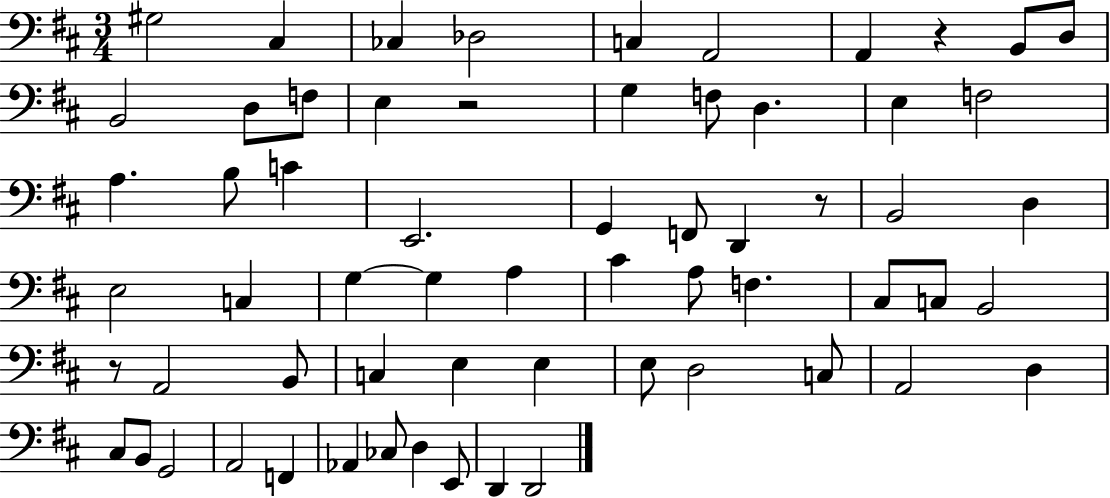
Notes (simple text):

G#3/h C#3/q Cb3/q Db3/h C3/q A2/h A2/q R/q B2/e D3/e B2/h D3/e F3/e E3/q R/h G3/q F3/e D3/q. E3/q F3/h A3/q. B3/e C4/q E2/h. G2/q F2/e D2/q R/e B2/h D3/q E3/h C3/q G3/q G3/q A3/q C#4/q A3/e F3/q. C#3/e C3/e B2/h R/e A2/h B2/e C3/q E3/q E3/q E3/e D3/h C3/e A2/h D3/q C#3/e B2/e G2/h A2/h F2/q Ab2/q Cb3/e D3/q E2/e D2/q D2/h